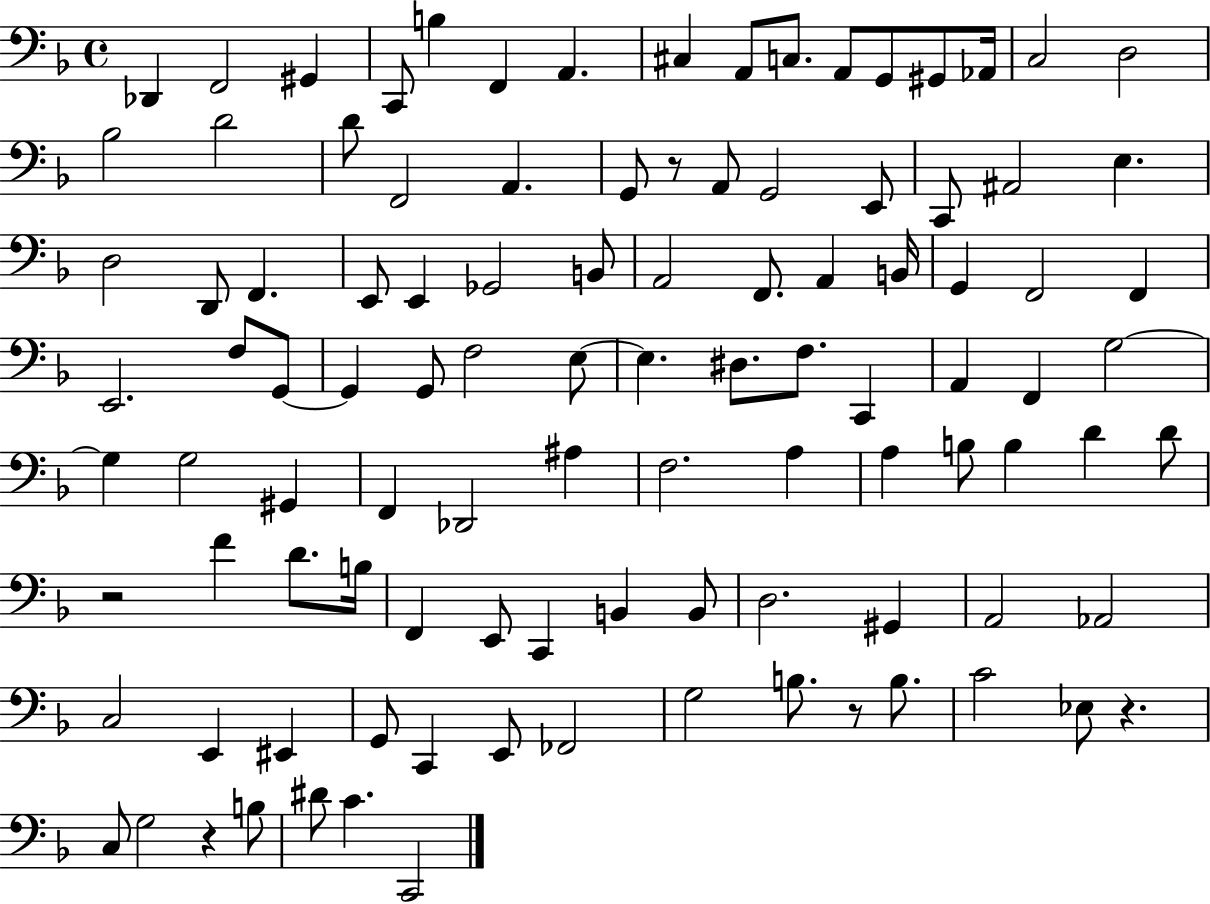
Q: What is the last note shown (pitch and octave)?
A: C2